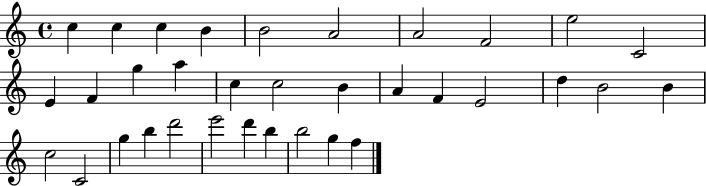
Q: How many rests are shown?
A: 0